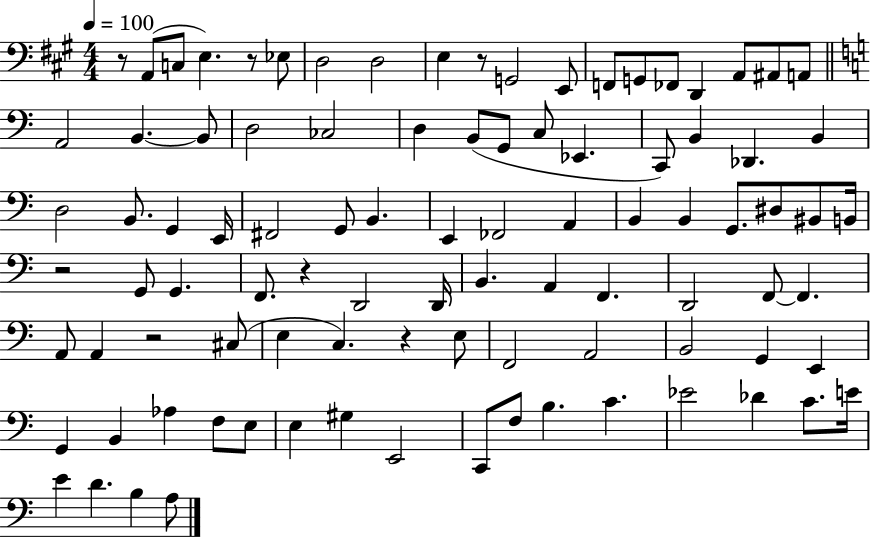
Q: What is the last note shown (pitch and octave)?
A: A3